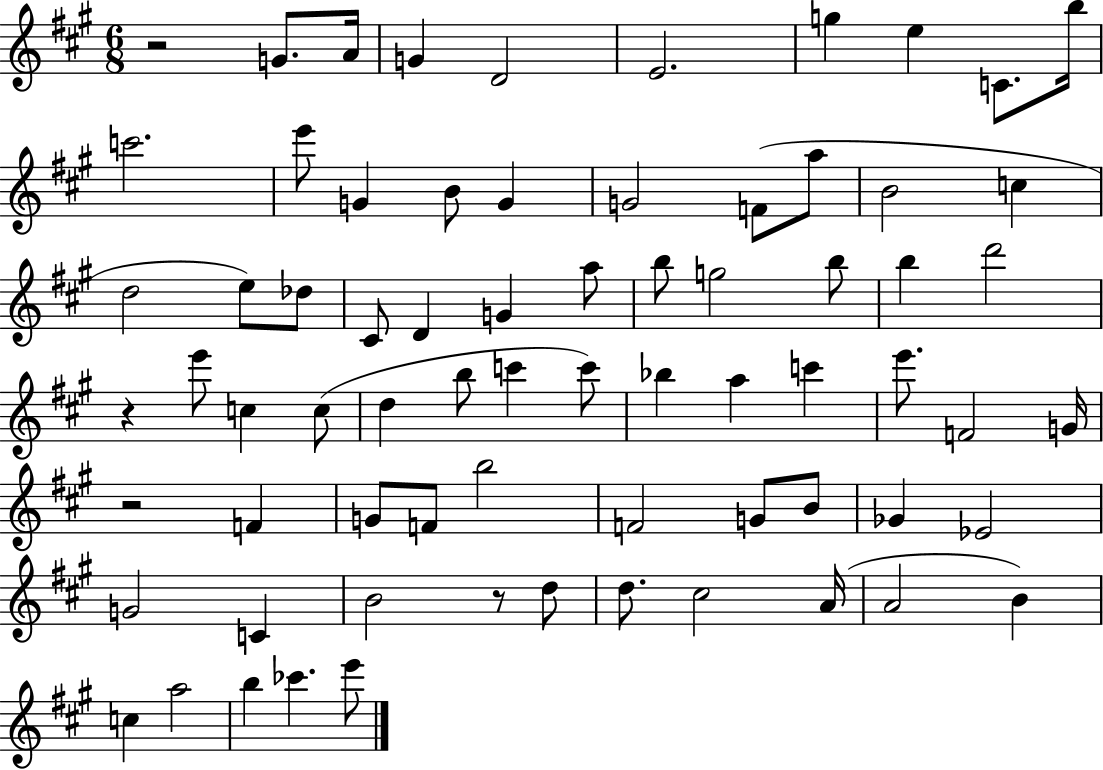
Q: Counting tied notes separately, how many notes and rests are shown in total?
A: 71